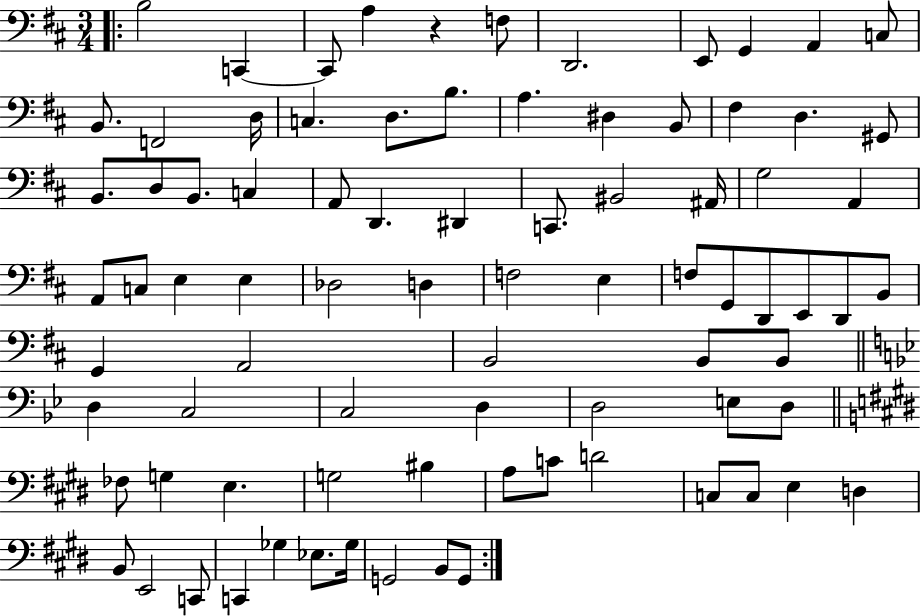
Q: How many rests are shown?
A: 1